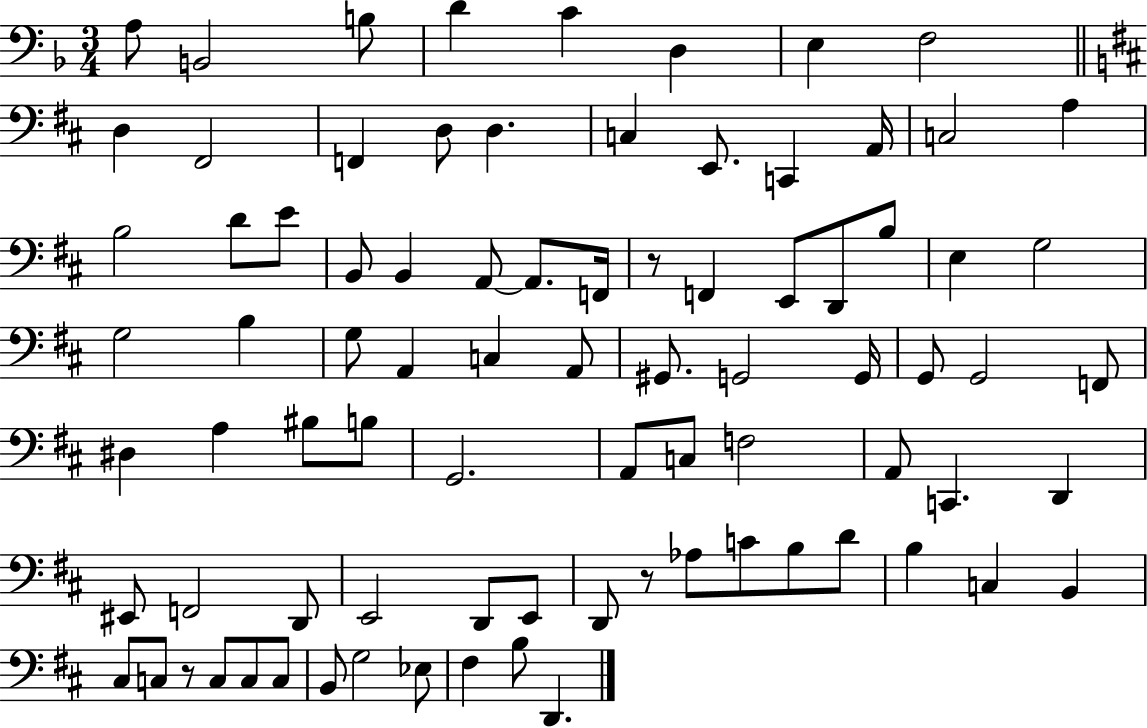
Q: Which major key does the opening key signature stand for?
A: F major